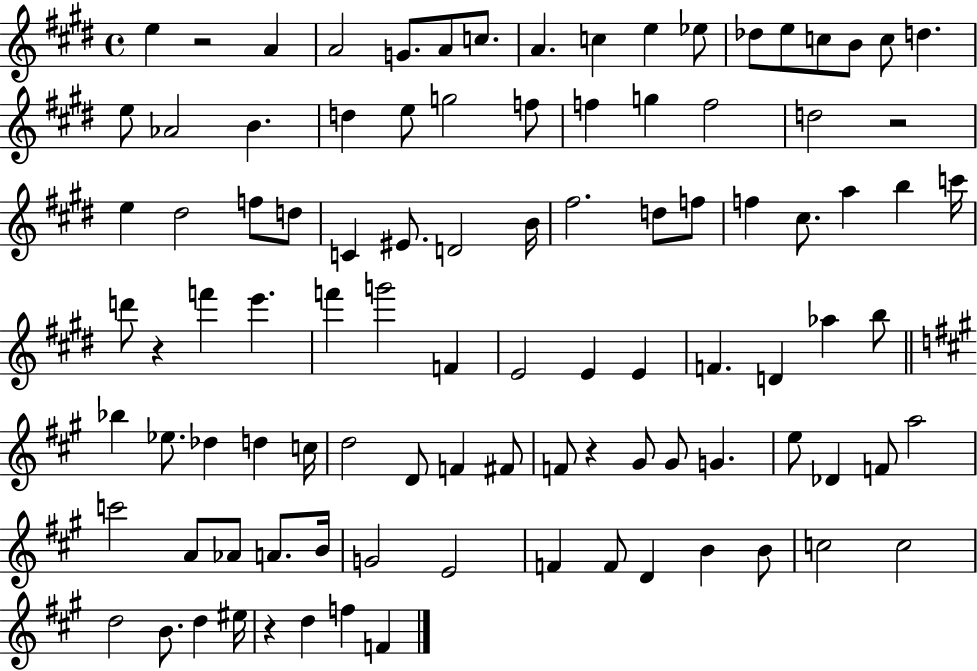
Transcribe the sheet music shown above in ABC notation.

X:1
T:
M:C
L:1/8
K:E
e2 z4 A2 | A4 =G3/2 A =c3/2 | A3 =c2 e2 _e | _d e =c B =c =d3 |
e _A4 B3 | =d2 e =g4 =f | =f2 =g2 =f4 | =d4 z4 |
e2 d4 =f =d | =C2 ^E3/2 =D4 B/2 | f6 =d =f | =f2 c3/2 a2 b2 =c'/2 |
=d' z2 =f'2 e'3 | =f'2 =g'4 =F2 | E4 E2 E2 | =F3 =D2 _a2 b ||
K:A
_b2 _e3/2 _d2 =d2 =c/2 | d4 D =F2 ^F | =F z2 G G =G3 | e _D2 =F a4 |
=c'4 A _A =A3/2 B/2 | =G4 E4 | =F2 =F D2 B2 B | =c4 =c4 |
d4 B3/2 d2 ^e/2 | z2 d2 =f2 =F2 |]